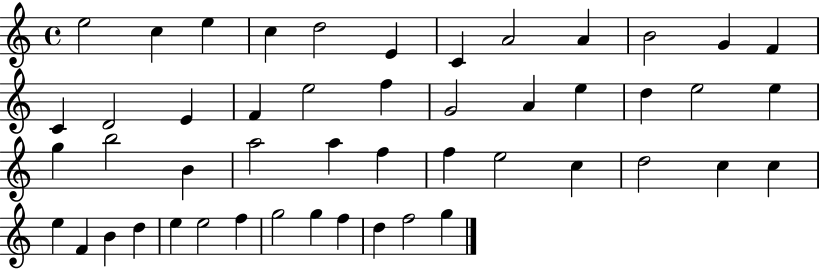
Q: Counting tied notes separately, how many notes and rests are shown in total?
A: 49